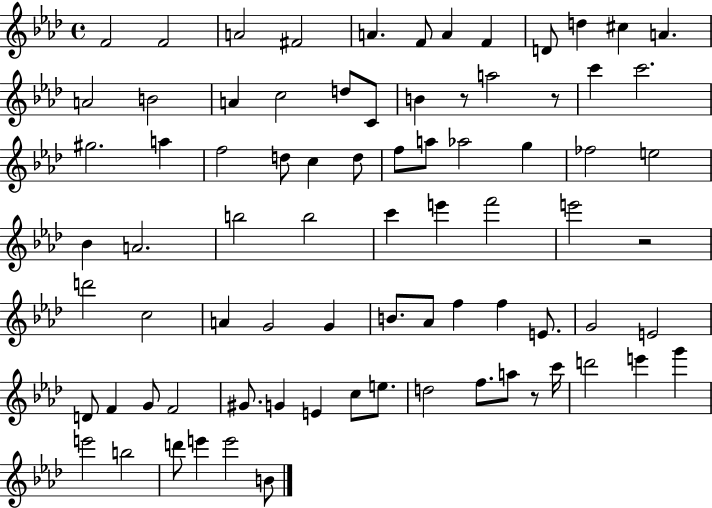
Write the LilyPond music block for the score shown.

{
  \clef treble
  \time 4/4
  \defaultTimeSignature
  \key aes \major
  f'2 f'2 | a'2 fis'2 | a'4. f'8 a'4 f'4 | d'8 d''4 cis''4 a'4. | \break a'2 b'2 | a'4 c''2 d''8 c'8 | b'4 r8 a''2 r8 | c'''4 c'''2. | \break gis''2. a''4 | f''2 d''8 c''4 d''8 | f''8 a''8 aes''2 g''4 | fes''2 e''2 | \break bes'4 a'2. | b''2 b''2 | c'''4 e'''4 f'''2 | e'''2 r2 | \break d'''2 c''2 | a'4 g'2 g'4 | b'8. aes'8 f''4 f''4 e'8. | g'2 e'2 | \break d'8 f'4 g'8 f'2 | gis'8. g'4 e'4 c''8 e''8. | d''2 f''8. a''8 r8 c'''16 | d'''2 e'''4 g'''4 | \break e'''2 b''2 | d'''8 e'''4 e'''2 b'8 | \bar "|."
}